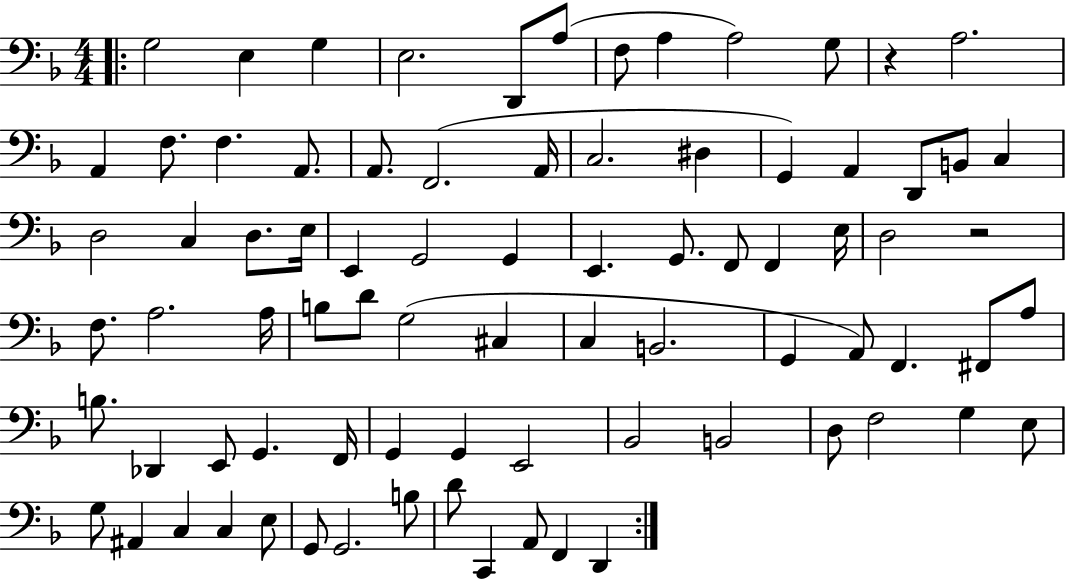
X:1
T:
M:4/4
L:1/8
K:F clef=bass
|: G,4 E,2 G,2 | E,6 D,, (A, | F, A,2 A,4) G, | z2 A,6 |
A,,2 F,3/2 F,3 A,,3/2 | A,,3/2 (F,,6 A,,/2 | C,6 ^D,2 | G,,2) A,,2 D,, =B,, C,2 |
D,4 C,2 D,3/2 E,/2 | E,,2 G,,4 G,,2 | E,,3 G,,3/2 F,, F,,2 E,/2 | D,4 z4 |
F,3/2 A,6 A,/2 | =B, D (G,4 ^C,2 | C,2 =B,,6 | G,,2 A,,) F,,3 ^F,, A, |
=B,3/2 _D,,2 E,, G,,3 F,,/2 | G,,2 G,,2 E,,4 | B,,4 =B,,4 | D, F,4 G,2 E, |
G, ^A,,2 C,2 C,2 E, | G,, G,,6 =B, | D C,,2 A,, F,,2 D,,2 :|